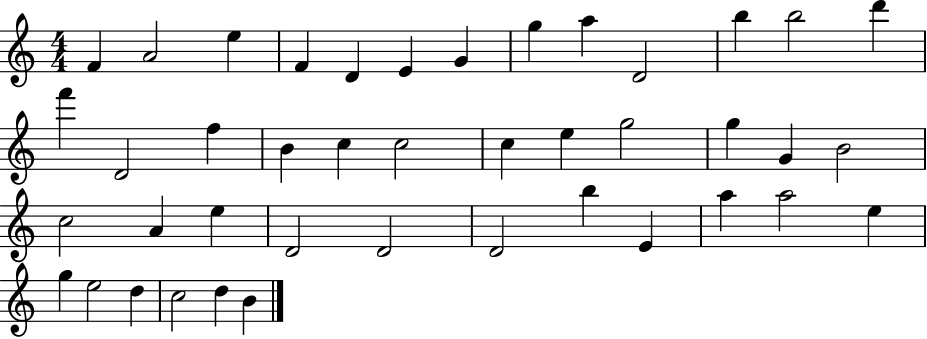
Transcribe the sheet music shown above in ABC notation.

X:1
T:
M:4/4
L:1/8
K:C
F2 A4 e2 | F2 D2 E2 G2 | g2 a2 D4 | b2 b4 d'2 |
f'2 D4 f2 | B2 c2 c4 | c2 e2 g4 | g2 G2 B4 |
c4 A2 e2 | D4 D4 | D4 b2 E2 | a2 a4 e2 |
g2 e4 d2 | c4 d2 B2 |]